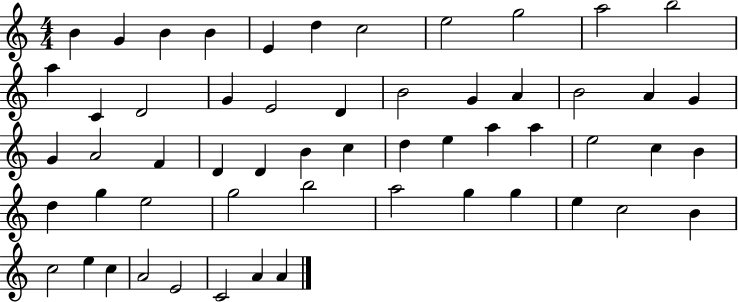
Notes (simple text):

B4/q G4/q B4/q B4/q E4/q D5/q C5/h E5/h G5/h A5/h B5/h A5/q C4/q D4/h G4/q E4/h D4/q B4/h G4/q A4/q B4/h A4/q G4/q G4/q A4/h F4/q D4/q D4/q B4/q C5/q D5/q E5/q A5/q A5/q E5/h C5/q B4/q D5/q G5/q E5/h G5/h B5/h A5/h G5/q G5/q E5/q C5/h B4/q C5/h E5/q C5/q A4/h E4/h C4/h A4/q A4/q